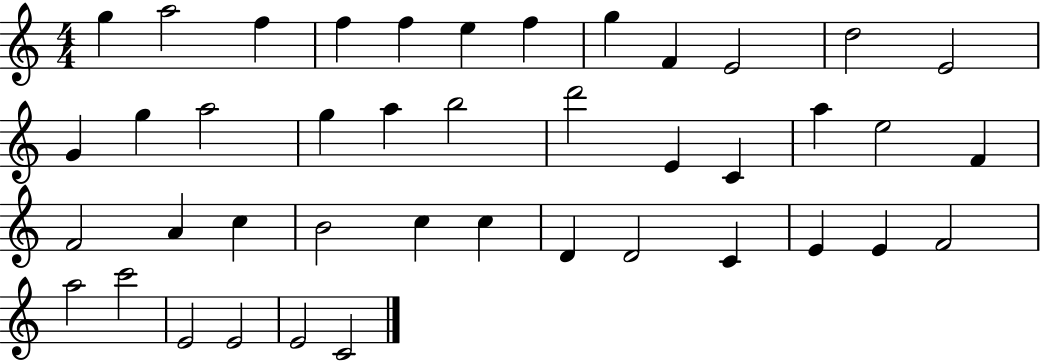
X:1
T:
M:4/4
L:1/8
K:C
g2 a4 f2 | f2 f2 e2 f2 | g2 F2 E4 | d4 E4 |
G2 g2 a4 | g2 a2 b4 | d'4 E2 C2 | a2 e4 F2 |
F4 A2 c2 | B4 c2 c2 | D2 D4 C2 | E2 E2 F4 |
a4 c'4 | E4 E4 | E4 C4 |]